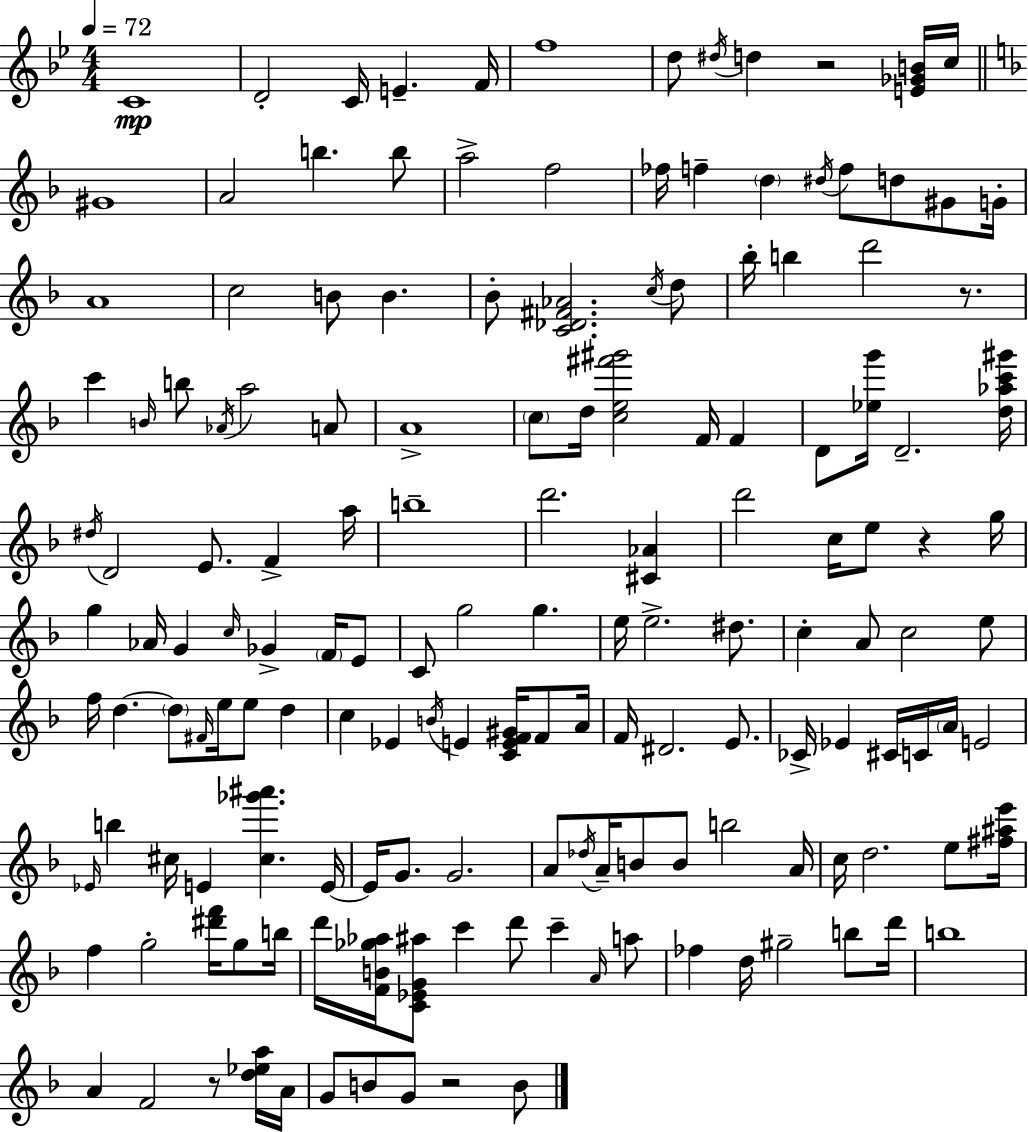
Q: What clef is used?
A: treble